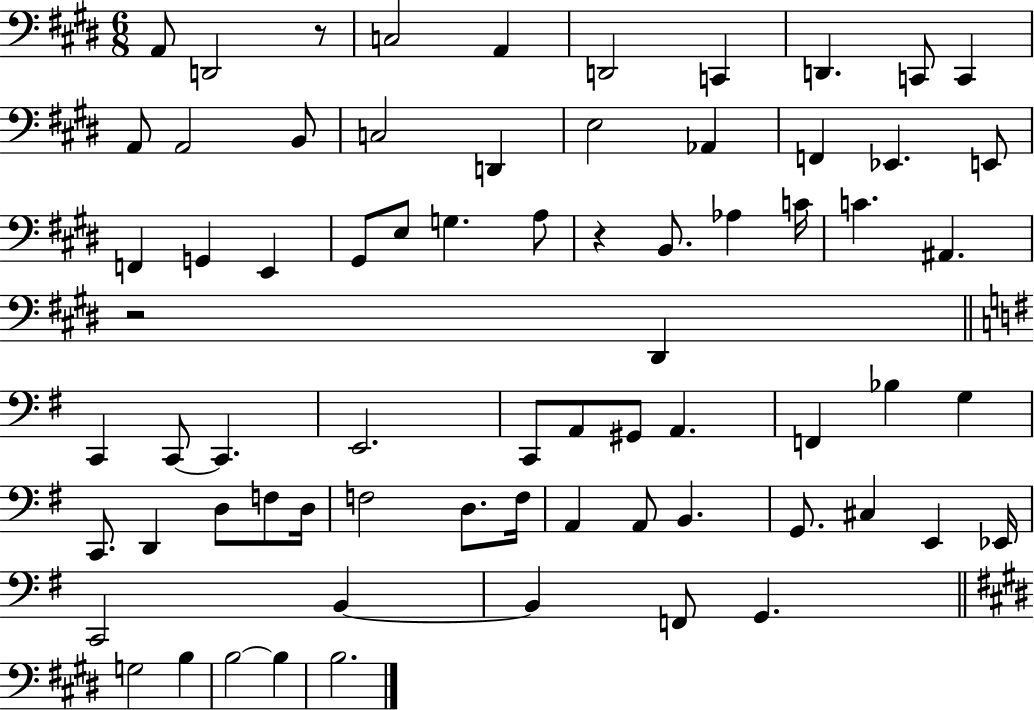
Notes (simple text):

A2/e D2/h R/e C3/h A2/q D2/h C2/q D2/q. C2/e C2/q A2/e A2/h B2/e C3/h D2/q E3/h Ab2/q F2/q Eb2/q. E2/e F2/q G2/q E2/q G#2/e E3/e G3/q. A3/e R/q B2/e. Ab3/q C4/s C4/q. A#2/q. R/h D#2/q C2/q C2/e C2/q. E2/h. C2/e A2/e G#2/e A2/q. F2/q Bb3/q G3/q C2/e. D2/q D3/e F3/e D3/s F3/h D3/e. F3/s A2/q A2/e B2/q. G2/e. C#3/q E2/q Eb2/s C2/h B2/q B2/q F2/e G2/q. G3/h B3/q B3/h B3/q B3/h.